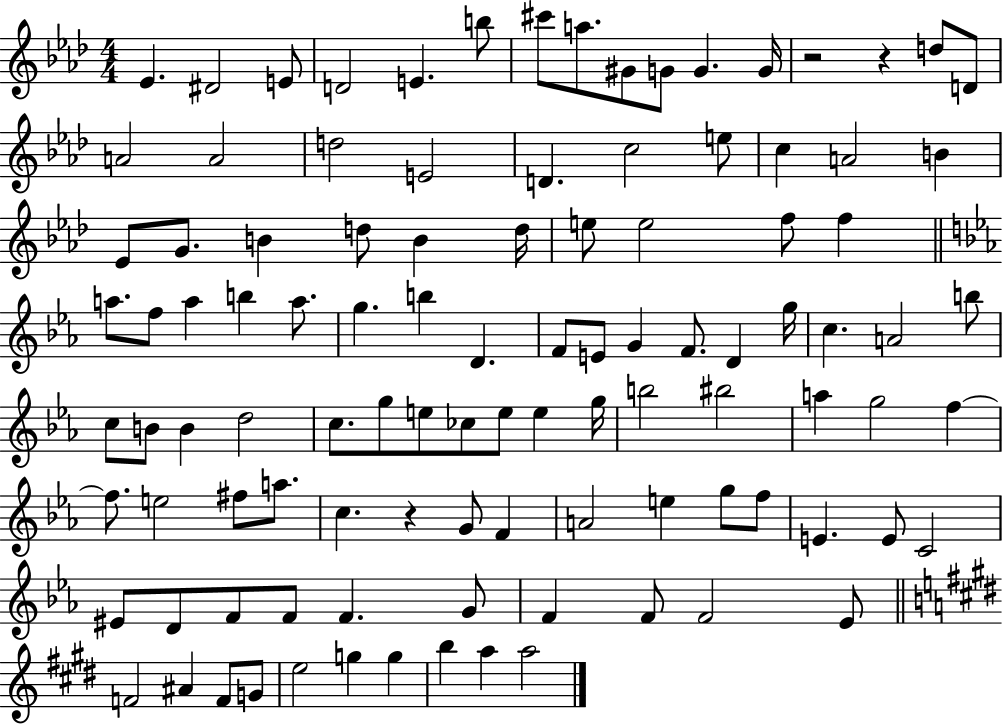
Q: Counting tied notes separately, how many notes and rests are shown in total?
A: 104